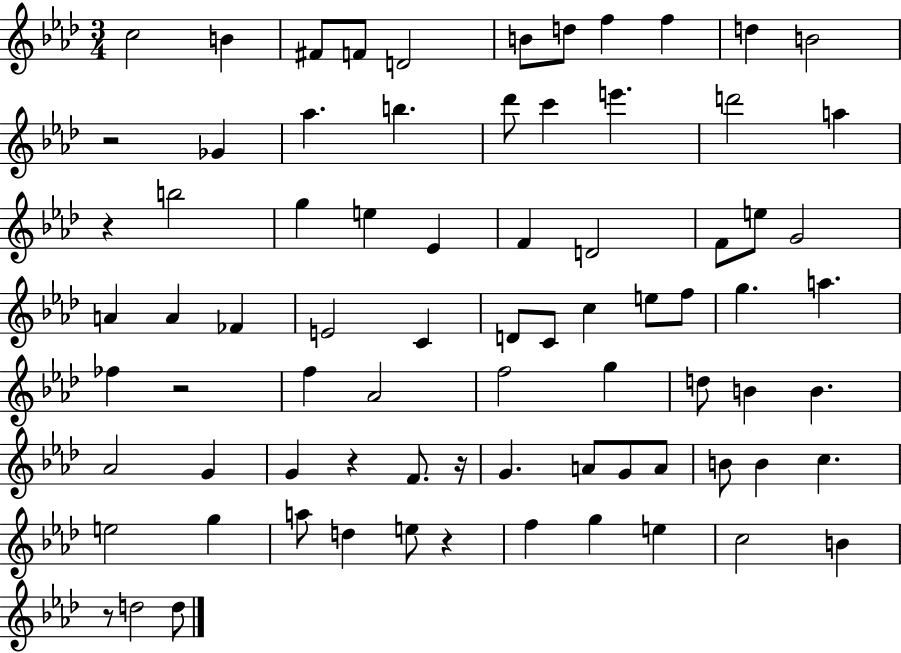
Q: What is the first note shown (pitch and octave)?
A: C5